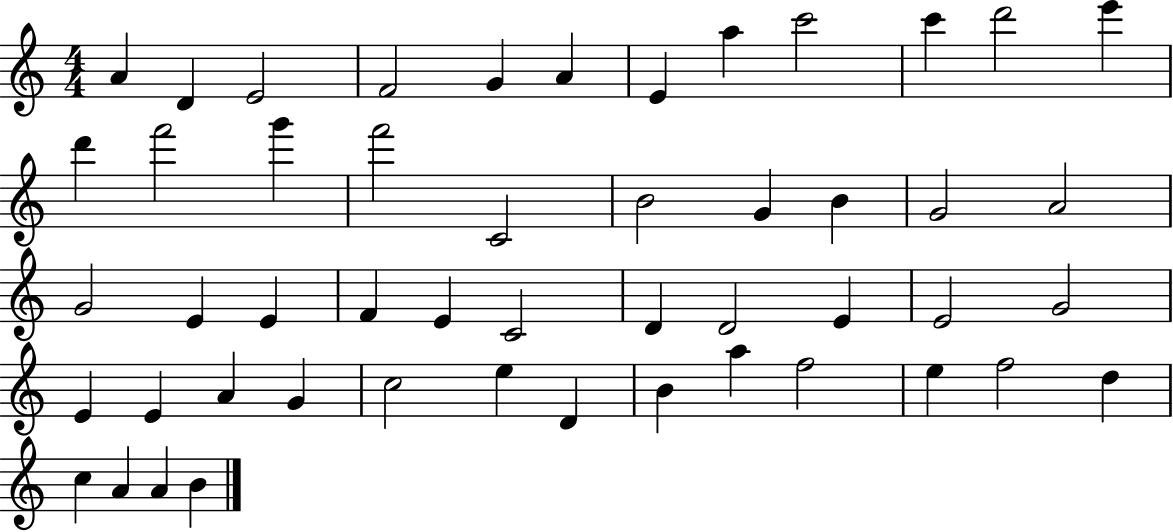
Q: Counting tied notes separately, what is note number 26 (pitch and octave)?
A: F4